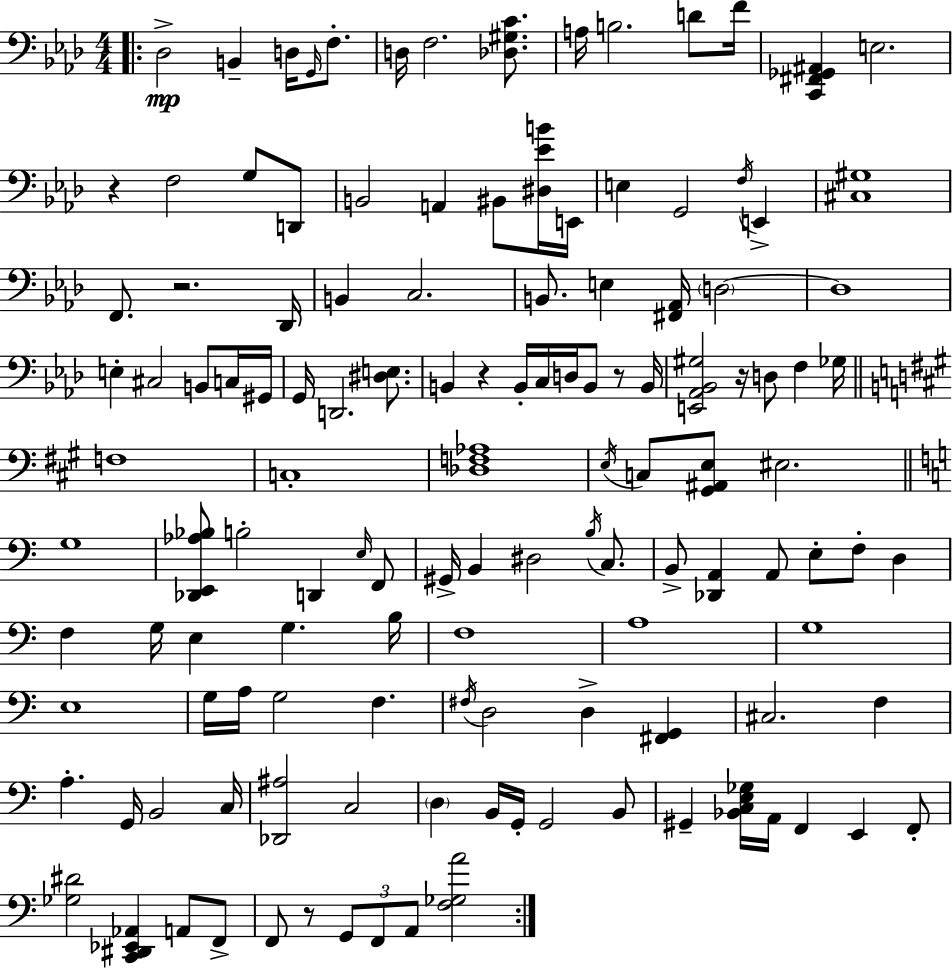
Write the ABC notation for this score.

X:1
T:
M:4/4
L:1/8
K:Ab clef=bass
|: !mp!!accent!D,4 !tenuto!=B,,2 =D,/2 {G,,/2} .F,3/2 | =D,/2 F,6 [_D,^G,C]3/2 | =A,/2 =B,6 =D F/2 | [C,,^F,,_G,,^A,,]2 =E,6 |
z2 F,4 G, =D,, | =B,,4 =A,,2 ^B,, [^D,E=B]/2 =E,,/2 | =E,2 G,,4 {/F,/2} !accent!=E,,2 | [^C,^G,]8 |
F,,3/2 z6 D,,/2 | =B,,2 C,6 | =B,,3/2 =E,2 [^F,,A,,]/2 =D,4- | =D,8 |
.=E,2 ^C,4 =B,, =C,/2 ^G,,/2 | G,,/2 =D,,6 [^D,=E,]3/2 | =B,,2 z2 .=B,,/2 C,/2 =D,/2 =B,, z =B,,/2 | [=E,,A,,B,,^G,]4 z/2 =D, F,2 _G,/2 ||
K:A clef=bass
=F,8 | .=C,8 | [_D,=F,_A,]8 | {/E,/2} =C, [G,,^A,,E,] ^E,6 ||
K:Am clef=bass
G,8 | [_D,,E,,_A,_B,] .=B,4 =D,,2 {E,/2} F,, | !accent!^G,,/2 B,,2 ^D,4 {/B,/2} C,3/2 | !accent!B,, [_D,,A,,]2 A,, .E, .F, =D,2 |
F,2 G,/2 E,2 G,3 B,/2 | F,8 | A,8 | G,8 |
E,8 | G,/2 A,/2 G,4 F,3 | {/^F,/2} D,4 !accent!D,2 [^F,,G,,]2 | ^C,6 F,2 |
.A,3 G,,/2 B,,4 C,/2 | [_D,,^A,]4 C,4 | D,2 B,,/2 .G,,/2 G,,4 B,, | !tenuto!^G,,2 [_B,,C,E,_G,]/2 A,,/2 F,,2 E,,2 .F,, |
[_G,^D]4 [C,,^D,,_E,,_A,,]2 =A,, !accent!F,, | F,, z (3G,, F,, A,, [F,_G,A]4 :|